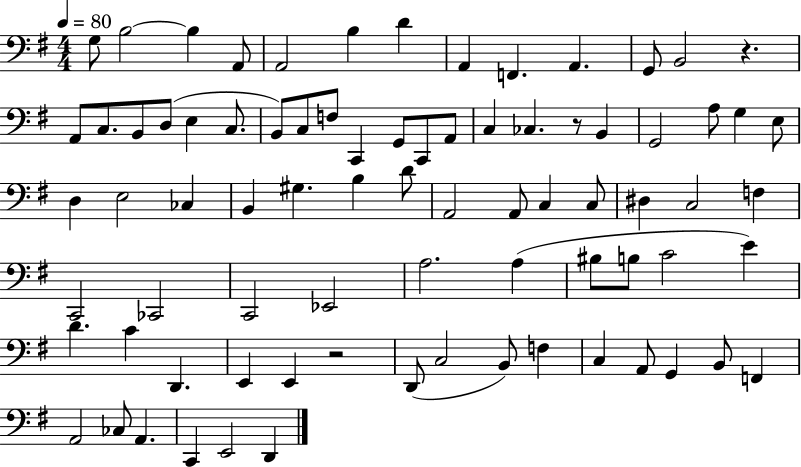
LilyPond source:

{
  \clef bass
  \numericTimeSignature
  \time 4/4
  \key g \major
  \tempo 4 = 80
  g8 b2~ b4 a,8 | a,2 b4 d'4 | a,4 f,4. a,4. | g,8 b,2 r4. | \break a,8 c8. b,8 d8( e4 c8. | b,8) c8 f8 c,4 g,8 c,8 a,8 | c4 ces4. r8 b,4 | g,2 a8 g4 e8 | \break d4 e2 ces4 | b,4 gis4. b4 d'8 | a,2 a,8 c4 c8 | dis4 c2 f4 | \break c,2 ces,2 | c,2 ees,2 | a2. a4( | bis8 b8 c'2 e'4) | \break d'4. c'4 d,4. | e,4 e,4 r2 | d,8( c2 b,8) f4 | c4 a,8 g,4 b,8 f,4 | \break a,2 ces8 a,4. | c,4 e,2 d,4 | \bar "|."
}